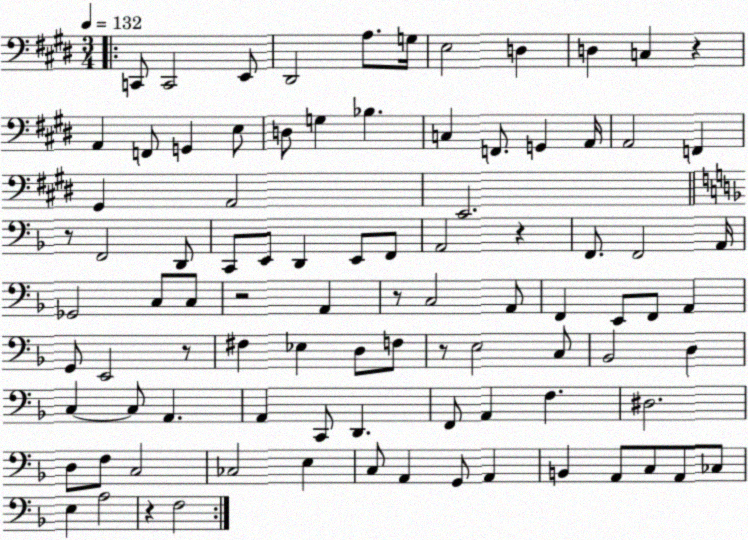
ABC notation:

X:1
T:
M:3/4
L:1/8
Q:1/4=132
K:E clef=bass
|: =C,, =C,,4 E,, | D,,4 A,3/2 =G,/2 | E,4 =D,2 | =D,2 =C,2 z2 |
A,,2 =F,, =G,,2 E, | =D, =G,2 _B,3 | =C,2 =F,,3/2 =G,,2 A,,/2 | A,,4 =F,,2 |
G,,2 A,,4 | E,,6 ||
K:F clef=bass
z F,,4 D,, | C,, E,, D,,2 E,, F,, | A,,4 z2 | F,,3/2 F,,4 A,,/2 |
_G,,4 C, C, | z4 A,,2 | z C,4 A,, | F,,2 E,, F,, A,,2 |
G,, E,,4 z | ^F,2 _E,2 D, =F, | z E,4 C, | B,,4 D,2 |
C,2- C, A,,3 | A,,2 C,, D,,3 | F,, A,,2 F,3 | ^D,6 |
D, F, C,4 | _C,4 E,2 | C, A,,2 G,, A,,2 | =B,,2 A,, C, A,, _C, |
E,2 A,4 | z2 F,4 :|